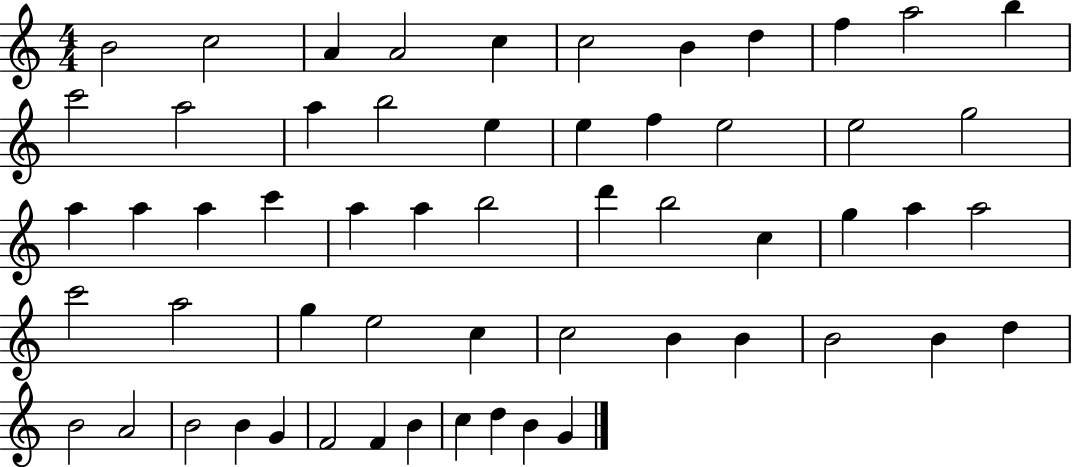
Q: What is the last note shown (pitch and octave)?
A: G4